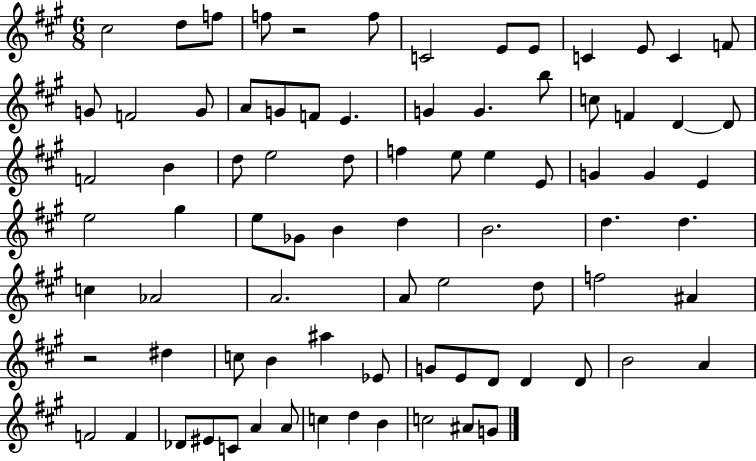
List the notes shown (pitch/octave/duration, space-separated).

C#5/h D5/e F5/e F5/e R/h F5/e C4/h E4/e E4/e C4/q E4/e C4/q F4/e G4/e F4/h G4/e A4/e G4/e F4/e E4/q. G4/q G4/q. B5/e C5/e F4/q D4/q D4/e F4/h B4/q D5/e E5/h D5/e F5/q E5/e E5/q E4/e G4/q G4/q E4/q E5/h G#5/q E5/e Gb4/e B4/q D5/q B4/h. D5/q. D5/q. C5/q Ab4/h A4/h. A4/e E5/h D5/e F5/h A#4/q R/h D#5/q C5/e B4/q A#5/q Eb4/e G4/e E4/e D4/e D4/q D4/e B4/h A4/q F4/h F4/q Db4/e E#4/e C4/e A4/q A4/e C5/q D5/q B4/q C5/h A#4/e G4/e